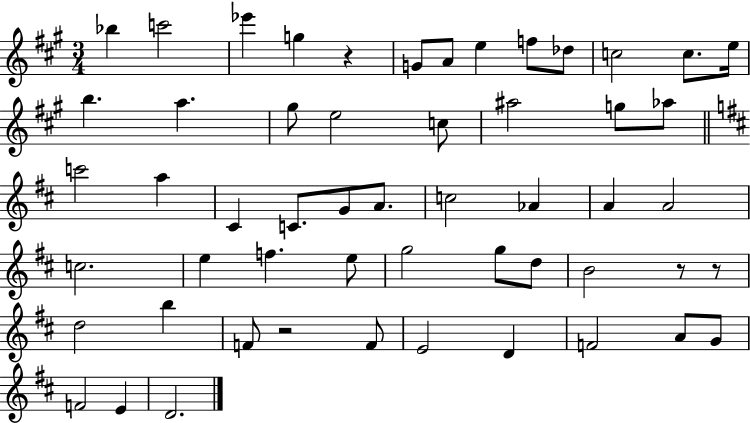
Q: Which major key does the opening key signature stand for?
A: A major